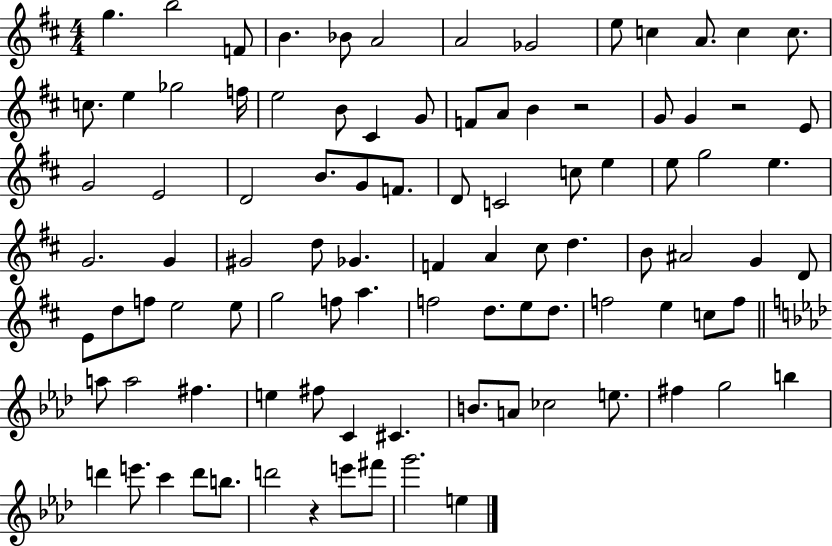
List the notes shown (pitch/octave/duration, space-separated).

G5/q. B5/h F4/e B4/q. Bb4/e A4/h A4/h Gb4/h E5/e C5/q A4/e. C5/q C5/e. C5/e. E5/q Gb5/h F5/s E5/h B4/e C#4/q G4/e F4/e A4/e B4/q R/h G4/e G4/q R/h E4/e G4/h E4/h D4/h B4/e. G4/e F4/e. D4/e C4/h C5/e E5/q E5/e G5/h E5/q. G4/h. G4/q G#4/h D5/e Gb4/q. F4/q A4/q C#5/e D5/q. B4/e A#4/h G4/q D4/e E4/e D5/e F5/e E5/h E5/e G5/h F5/e A5/q. F5/h D5/e. E5/e D5/e. F5/h E5/q C5/e F5/e A5/e A5/h F#5/q. E5/q F#5/e C4/q C#4/q. B4/e. A4/e Cb5/h E5/e. F#5/q G5/h B5/q D6/q E6/e. C6/q D6/e B5/e. D6/h R/q E6/e F#6/e G6/h. E5/q